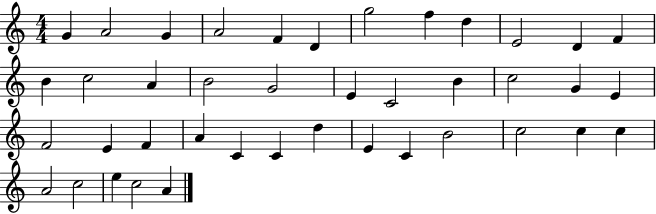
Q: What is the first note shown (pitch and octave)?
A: G4